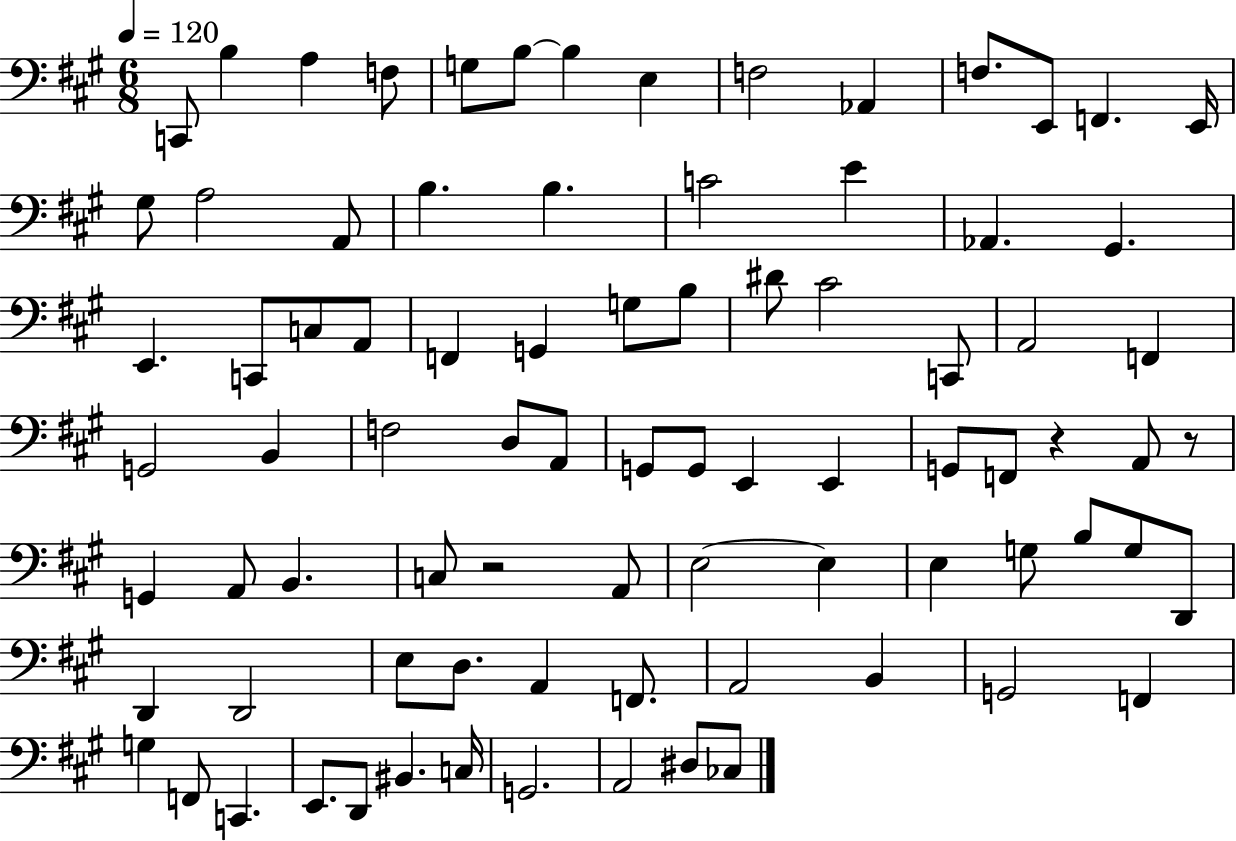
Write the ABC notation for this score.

X:1
T:
M:6/8
L:1/8
Q:1/4=120
K:A clef=bass
=C,, B,2 A,2 =F, | =G, B,- B,2 E,2 | =F,4 _A,,2 | =F,3/2 E,, =F,,3 E,,/2 |
G, A,4 A,, | B,3 B,3 | =C4 E2 | _A,,3 G,,3 |
E,,3 =C,, =C, A,, | =F,,2 =G,,2 =G, B, | ^D C4 =C,, | A,,4 =F,,2 |
=G,,4 B,,2 | =F,4 D, A,, | =G,, =G,, E,,2 E,,2 | =G,, =F,, z2 A,, z |
=G,,2 A,, B,,3 | =C, z4 A,, | E,4- E,2 | E,2 =G, B, =G, D,, |
D,,2 D,,4 | E, D,3/2 A,,2 =F,,3/2 | A,,4 B,,2 | =G,,4 =F,,2 |
=G,2 =F,, =C,,3 | E,,3/2 D,, ^B,,3 =C,/2 | =G,,6 | A,,4 ^D, _C, |]